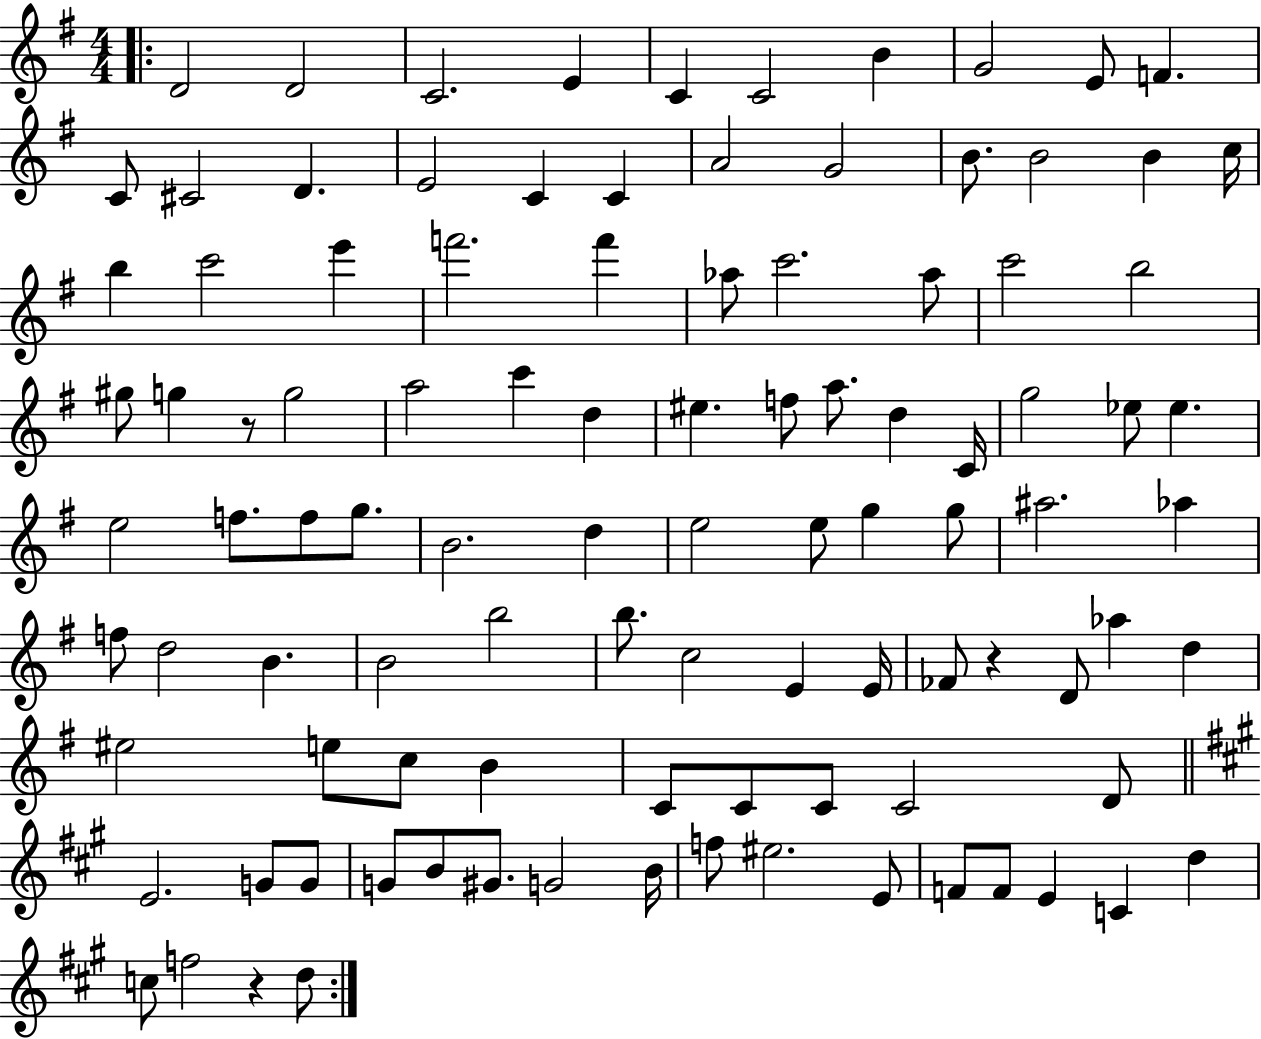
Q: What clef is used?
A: treble